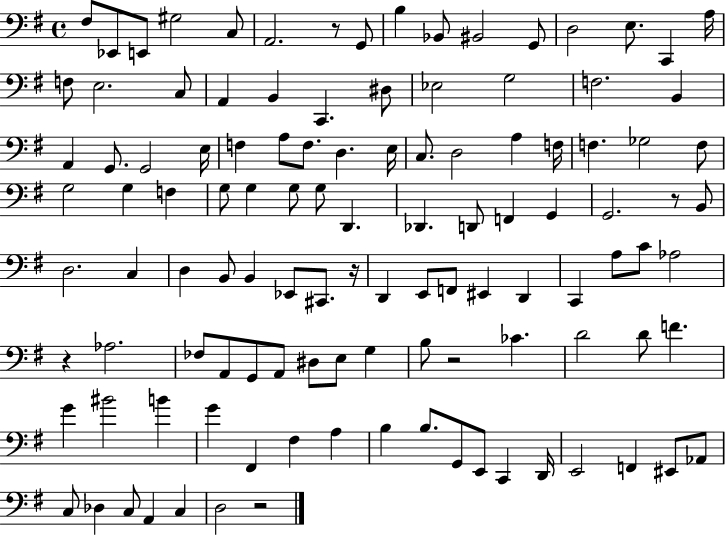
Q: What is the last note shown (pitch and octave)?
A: D3